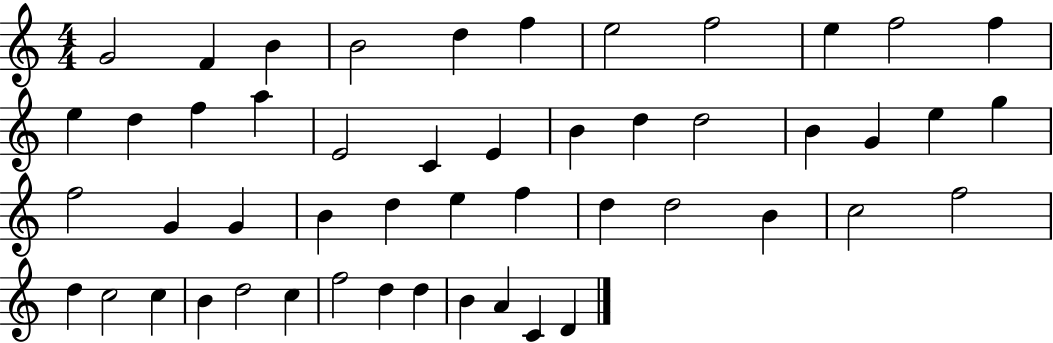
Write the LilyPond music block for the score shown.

{
  \clef treble
  \numericTimeSignature
  \time 4/4
  \key c \major
  g'2 f'4 b'4 | b'2 d''4 f''4 | e''2 f''2 | e''4 f''2 f''4 | \break e''4 d''4 f''4 a''4 | e'2 c'4 e'4 | b'4 d''4 d''2 | b'4 g'4 e''4 g''4 | \break f''2 g'4 g'4 | b'4 d''4 e''4 f''4 | d''4 d''2 b'4 | c''2 f''2 | \break d''4 c''2 c''4 | b'4 d''2 c''4 | f''2 d''4 d''4 | b'4 a'4 c'4 d'4 | \break \bar "|."
}